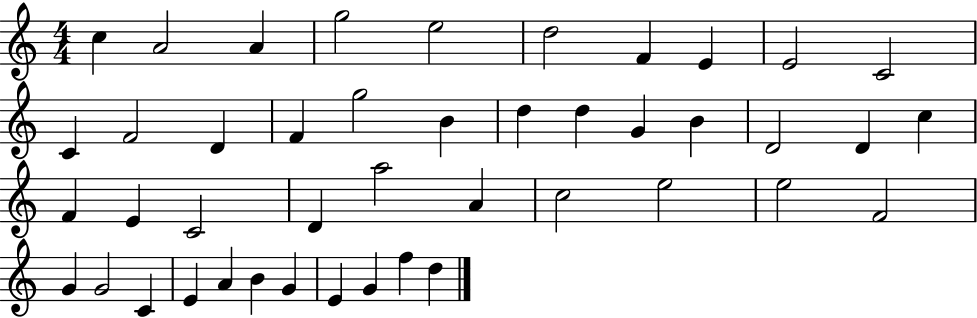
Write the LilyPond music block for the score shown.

{
  \clef treble
  \numericTimeSignature
  \time 4/4
  \key c \major
  c''4 a'2 a'4 | g''2 e''2 | d''2 f'4 e'4 | e'2 c'2 | \break c'4 f'2 d'4 | f'4 g''2 b'4 | d''4 d''4 g'4 b'4 | d'2 d'4 c''4 | \break f'4 e'4 c'2 | d'4 a''2 a'4 | c''2 e''2 | e''2 f'2 | \break g'4 g'2 c'4 | e'4 a'4 b'4 g'4 | e'4 g'4 f''4 d''4 | \bar "|."
}